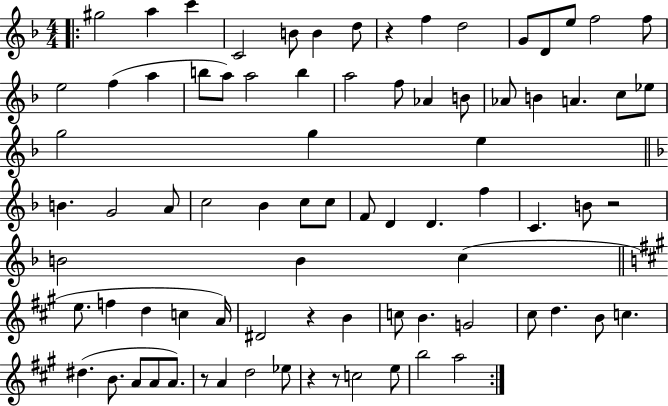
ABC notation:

X:1
T:
M:4/4
L:1/8
K:F
|: ^g4 a2 c'2 | C4 =B =B2 d | z2 f2 d4 | G D e f4 f |
e4 (f2 a2 | =b a) a4 =b2 | a4 f _A2 =B | _A =B2 =A3 c _e |
g4 g2 e2 ||
K:F
=B3 G4 A | c4 B2 c c | F D2 D3 f2 | C3 =B z4 |
=B4 =B2 (c2 ||
K:A
e3/2 =f2 d2 =c2 A/2) | ^D4 z2 B2 | =c B3 =G4 | c d3 B =c3 |
(^d3 B3/2 A A A3/2) | z A2 d4 _e | z2 z =c4 e | b4 a4 :|